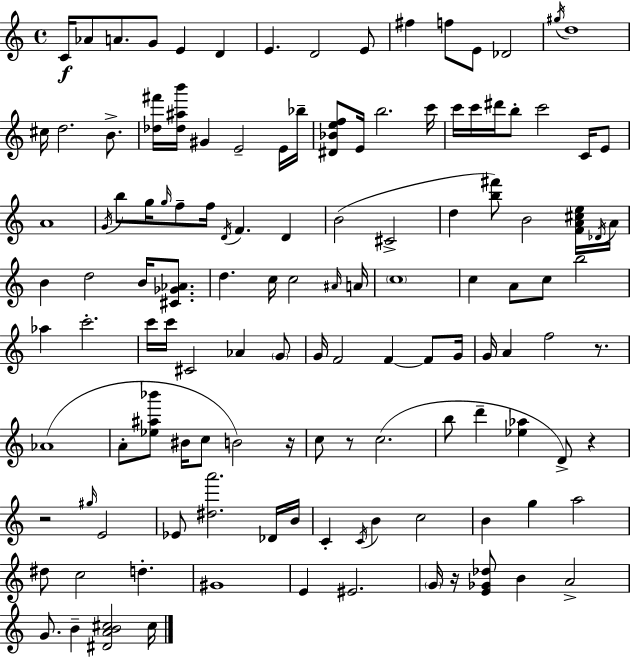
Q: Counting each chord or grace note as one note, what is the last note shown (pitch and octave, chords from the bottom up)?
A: C#5